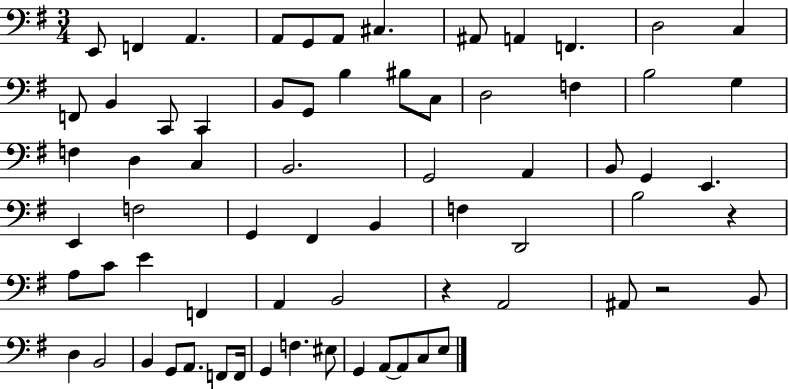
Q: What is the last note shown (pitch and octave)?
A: E3